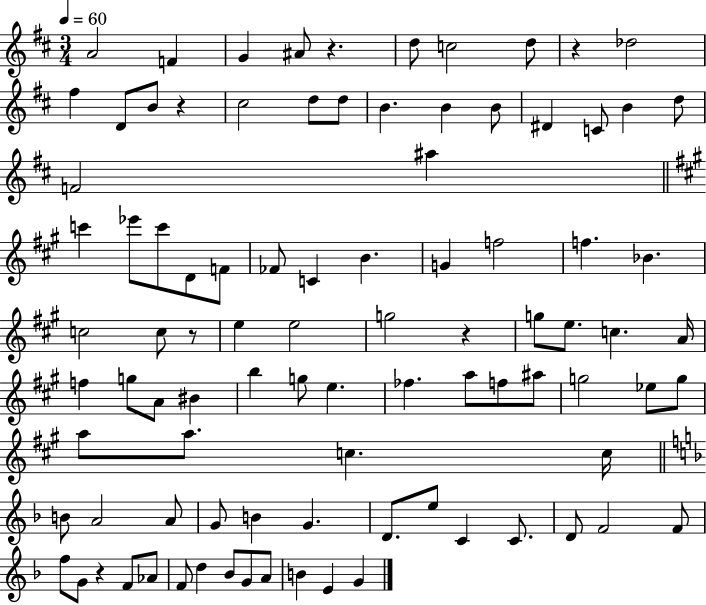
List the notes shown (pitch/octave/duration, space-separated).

A4/h F4/q G4/q A#4/e R/q. D5/e C5/h D5/e R/q Db5/h F#5/q D4/e B4/e R/q C#5/h D5/e D5/e B4/q. B4/q B4/e D#4/q C4/e B4/q D5/e F4/h A#5/q C6/q Eb6/e C6/e D4/e F4/e Fb4/e C4/q B4/q. G4/q F5/h F5/q. Bb4/q. C5/h C5/e R/e E5/q E5/h G5/h R/q G5/e E5/e. C5/q. A4/s F5/q G5/e A4/e B#4/q B5/q G5/e E5/q. Fb5/q. A5/e F5/e A#5/e G5/h Eb5/e G5/e A5/e A5/e. C5/q. C5/s B4/e A4/h A4/e G4/e B4/q G4/q. D4/e. E5/e C4/q C4/e. D4/e F4/h F4/e F5/e G4/e R/q F4/e Ab4/e F4/e D5/q Bb4/e G4/e A4/e B4/q E4/q G4/q